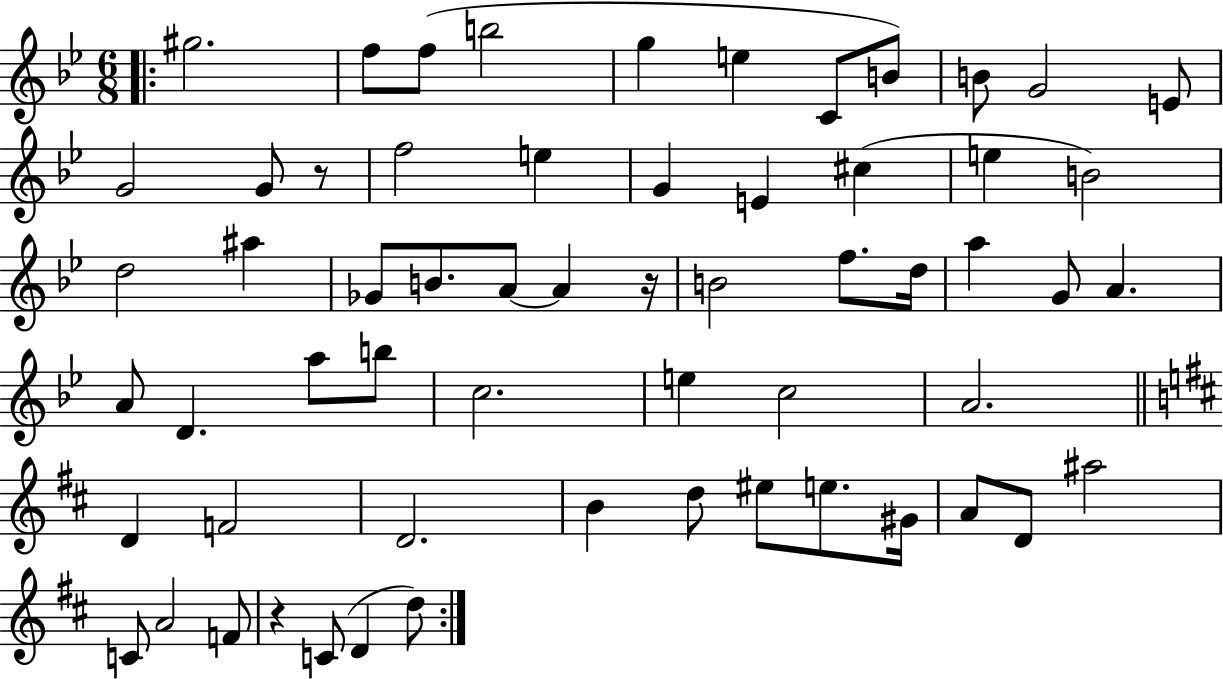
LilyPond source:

{
  \clef treble
  \numericTimeSignature
  \time 6/8
  \key bes \major
  \repeat volta 2 { \bar ".|:" gis''2. | f''8 f''8( b''2 | g''4 e''4 c'8 b'8) | b'8 g'2 e'8 | \break g'2 g'8 r8 | f''2 e''4 | g'4 e'4 cis''4( | e''4 b'2) | \break d''2 ais''4 | ges'8 b'8. a'8~ a'4 r16 | b'2 f''8. d''16 | a''4 g'8 a'4. | \break a'8 d'4. a''8 b''8 | c''2. | e''4 c''2 | a'2. | \break \bar "||" \break \key d \major d'4 f'2 | d'2. | b'4 d''8 eis''8 e''8. gis'16 | a'8 d'8 ais''2 | \break c'8 a'2 f'8 | r4 c'8( d'4 d''8) | }
}